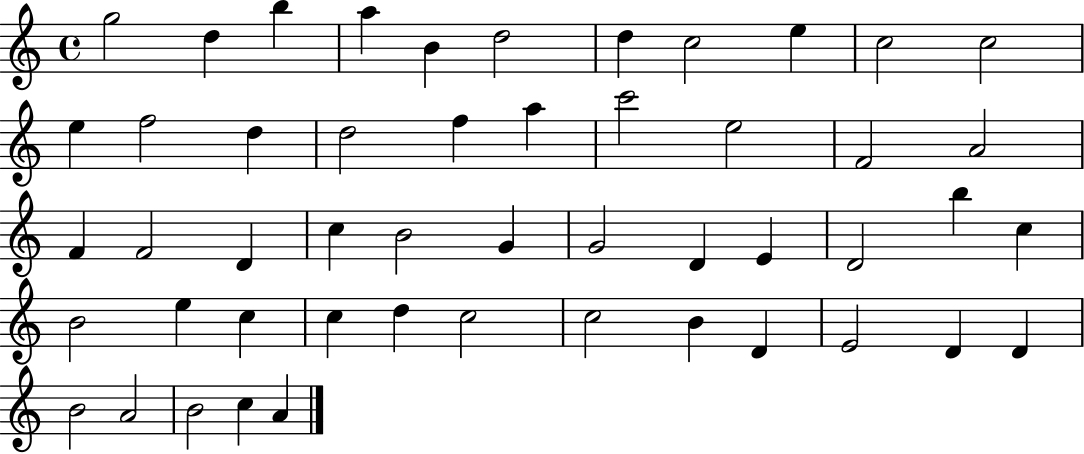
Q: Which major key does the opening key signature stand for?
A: C major